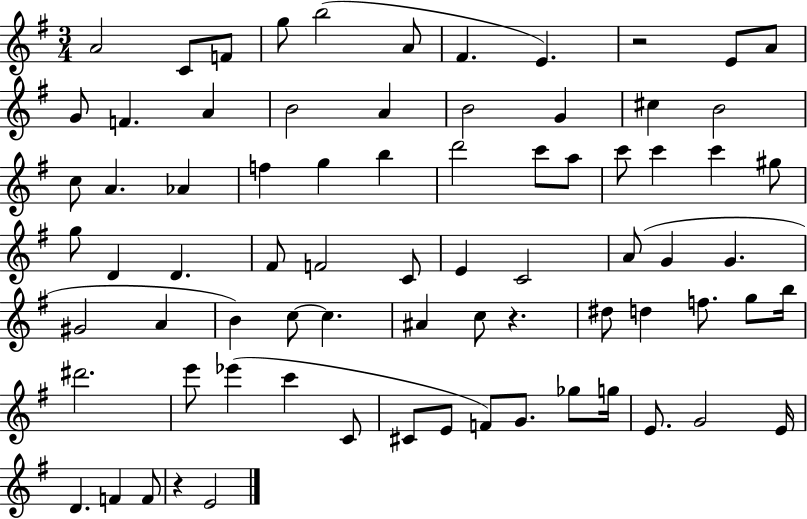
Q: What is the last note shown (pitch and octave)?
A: E4